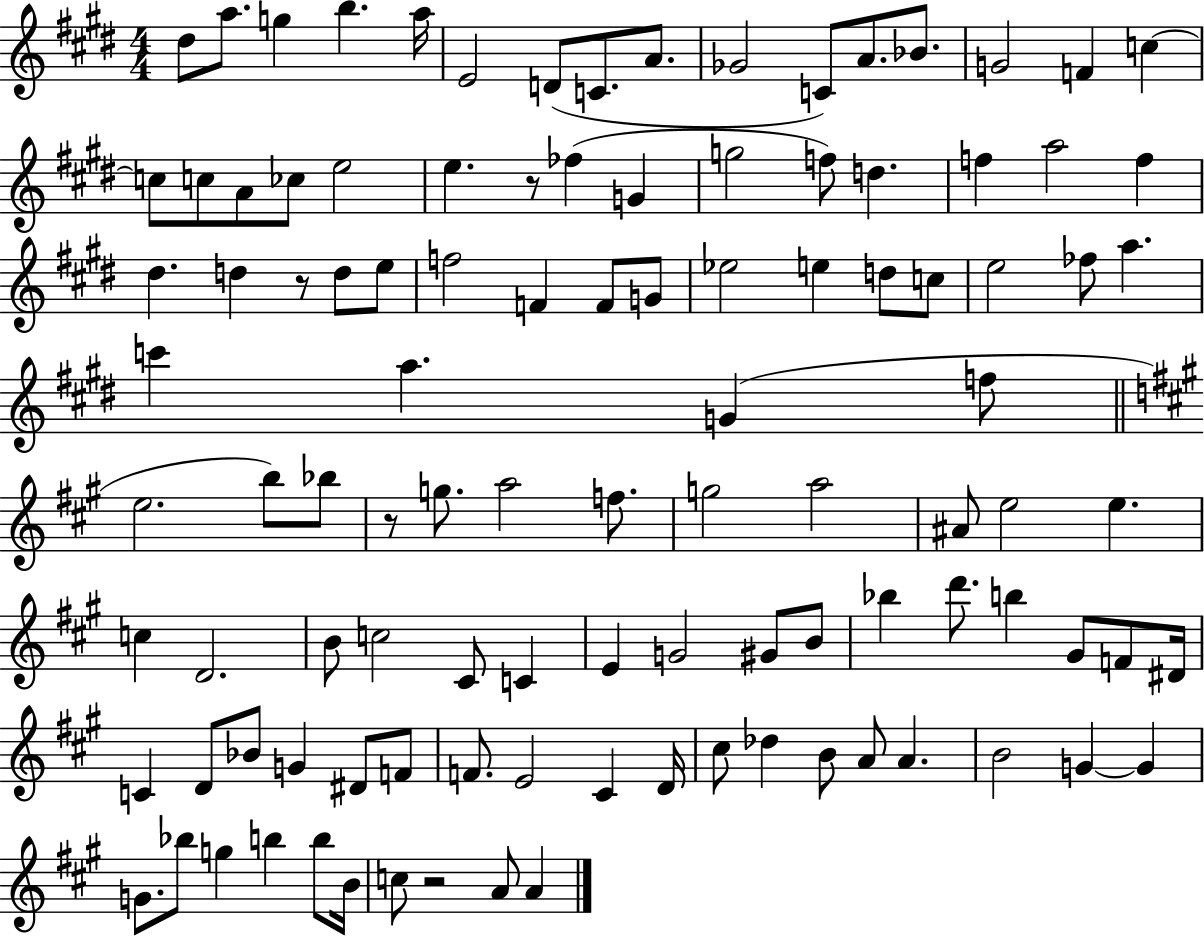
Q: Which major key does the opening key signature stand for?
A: E major